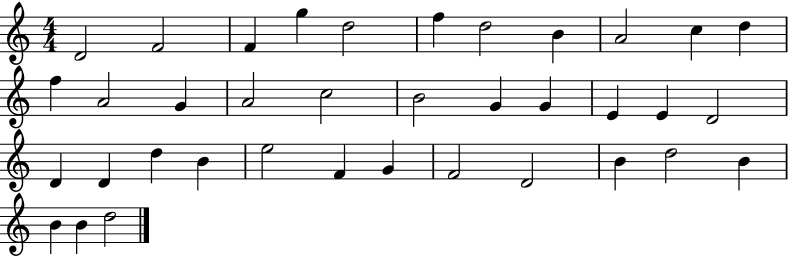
{
  \clef treble
  \numericTimeSignature
  \time 4/4
  \key c \major
  d'2 f'2 | f'4 g''4 d''2 | f''4 d''2 b'4 | a'2 c''4 d''4 | \break f''4 a'2 g'4 | a'2 c''2 | b'2 g'4 g'4 | e'4 e'4 d'2 | \break d'4 d'4 d''4 b'4 | e''2 f'4 g'4 | f'2 d'2 | b'4 d''2 b'4 | \break b'4 b'4 d''2 | \bar "|."
}